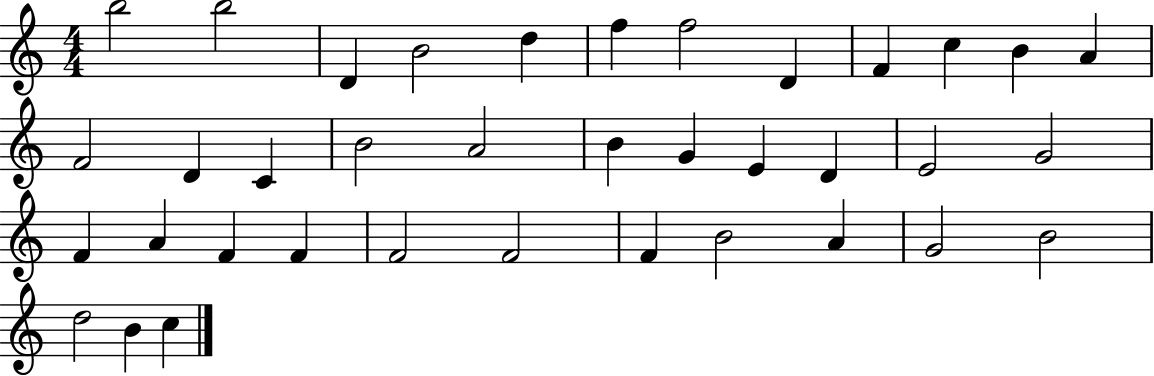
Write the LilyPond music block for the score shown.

{
  \clef treble
  \numericTimeSignature
  \time 4/4
  \key c \major
  b''2 b''2 | d'4 b'2 d''4 | f''4 f''2 d'4 | f'4 c''4 b'4 a'4 | \break f'2 d'4 c'4 | b'2 a'2 | b'4 g'4 e'4 d'4 | e'2 g'2 | \break f'4 a'4 f'4 f'4 | f'2 f'2 | f'4 b'2 a'4 | g'2 b'2 | \break d''2 b'4 c''4 | \bar "|."
}